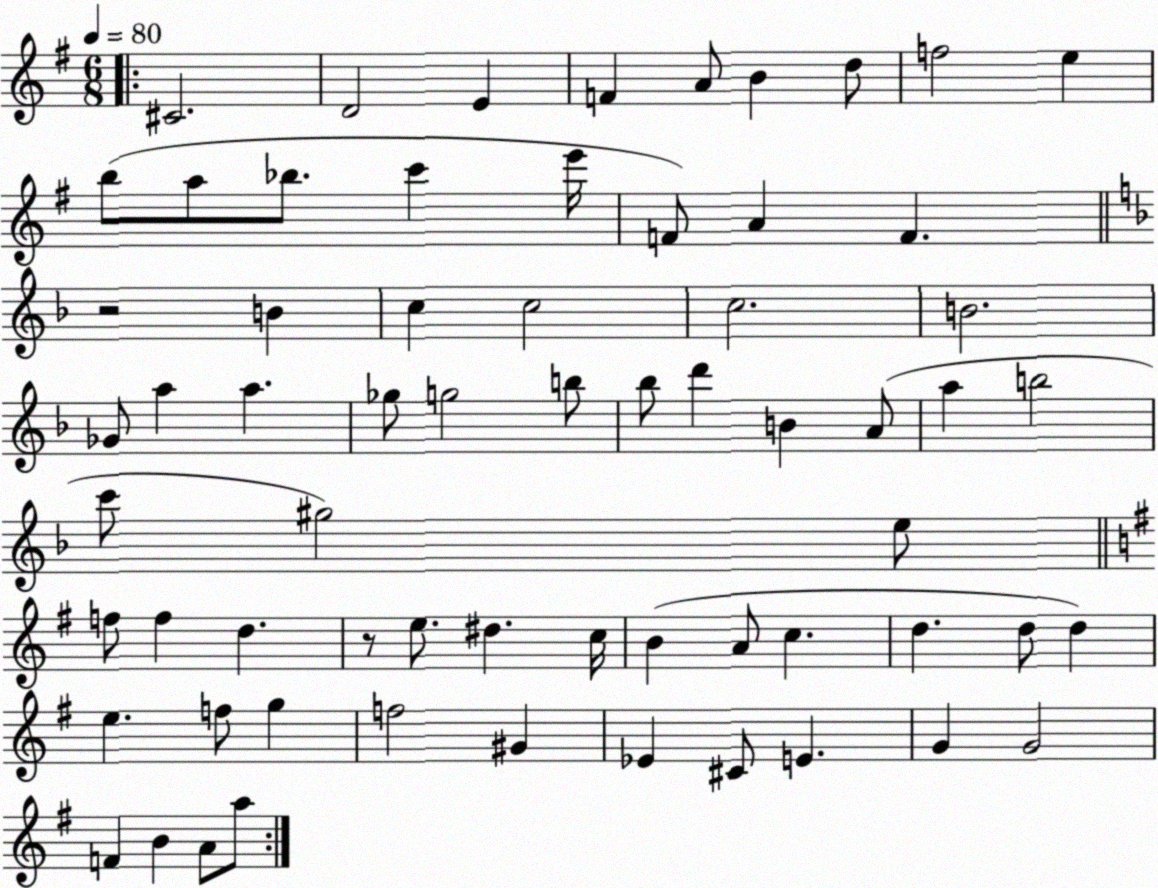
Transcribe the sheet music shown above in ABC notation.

X:1
T:
M:6/8
L:1/8
Q:1/4=80
K:G
|: ^C6 | D4 E2 | =F2 A B2 d | =f4 e2 |
(b a _b3/2 c'2 e'/2 | =F) A2 =F3 ||
K:Dm
z4 =B2 | c2 c4 | c6 | =B6 |
_G a2 a3 | _g =g4 =b | b d'2 =B2 (A | a2 =b4 |
c' ^g4) e ||
K:G
=f =f2 d3 | z e3/2 ^d3 c/2 | (B2 A c3 | d3 d d2) |
e3 =f g2 | =f4 ^G2 | _E2 ^C =E3 | G2 G4 |
=F2 B2 A a :|